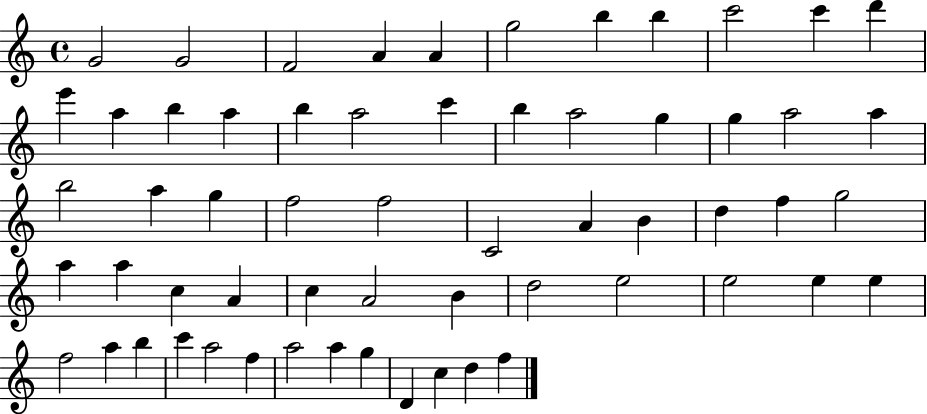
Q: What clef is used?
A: treble